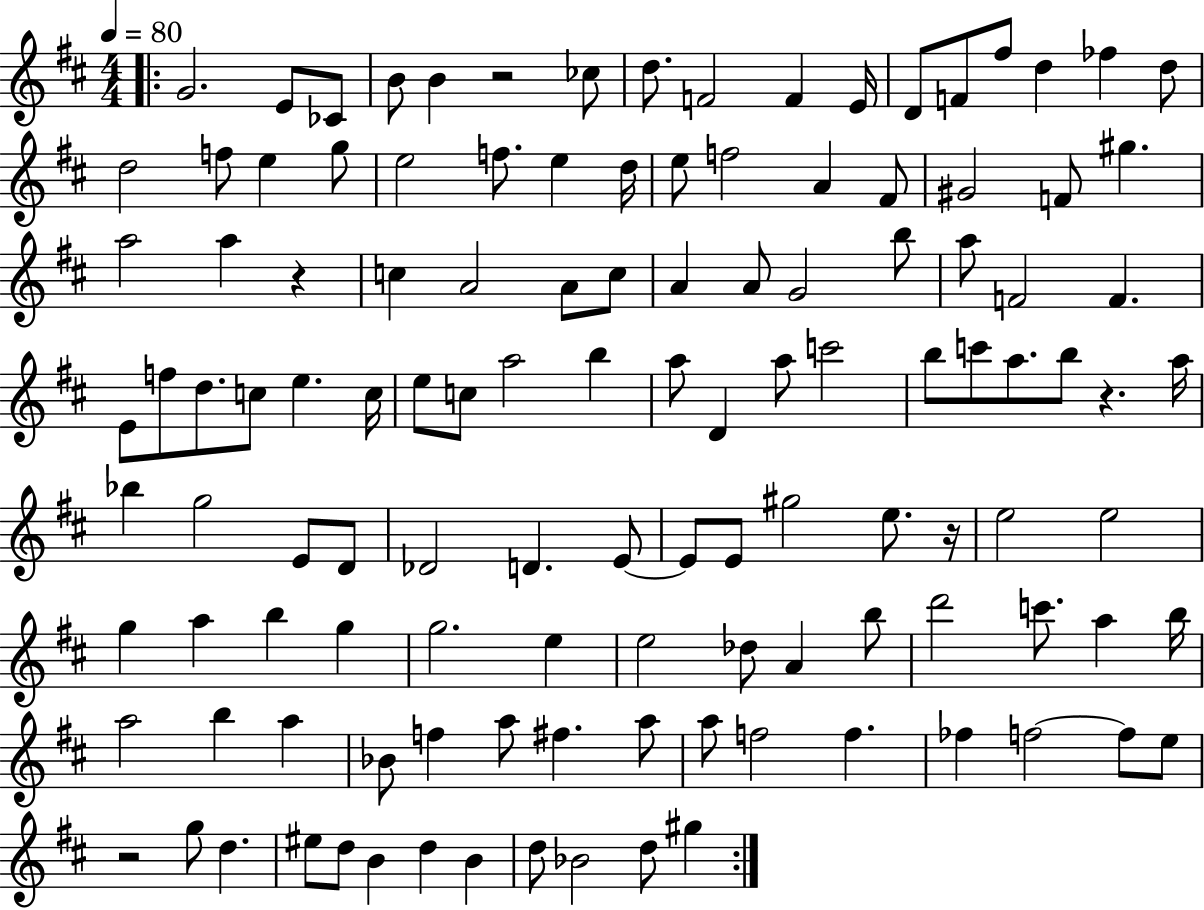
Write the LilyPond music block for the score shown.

{
  \clef treble
  \numericTimeSignature
  \time 4/4
  \key d \major
  \tempo 4 = 80
  \repeat volta 2 { \bar ".|:" g'2. e'8 ces'8 | b'8 b'4 r2 ces''8 | d''8. f'2 f'4 e'16 | d'8 f'8 fis''8 d''4 fes''4 d''8 | \break d''2 f''8 e''4 g''8 | e''2 f''8. e''4 d''16 | e''8 f''2 a'4 fis'8 | gis'2 f'8 gis''4. | \break a''2 a''4 r4 | c''4 a'2 a'8 c''8 | a'4 a'8 g'2 b''8 | a''8 f'2 f'4. | \break e'8 f''8 d''8. c''8 e''4. c''16 | e''8 c''8 a''2 b''4 | a''8 d'4 a''8 c'''2 | b''8 c'''8 a''8. b''8 r4. a''16 | \break bes''4 g''2 e'8 d'8 | des'2 d'4. e'8~ | e'8 e'8 gis''2 e''8. r16 | e''2 e''2 | \break g''4 a''4 b''4 g''4 | g''2. e''4 | e''2 des''8 a'4 b''8 | d'''2 c'''8. a''4 b''16 | \break a''2 b''4 a''4 | bes'8 f''4 a''8 fis''4. a''8 | a''8 f''2 f''4. | fes''4 f''2~ f''8 e''8 | \break r2 g''8 d''4. | eis''8 d''8 b'4 d''4 b'4 | d''8 bes'2 d''8 gis''4 | }
}